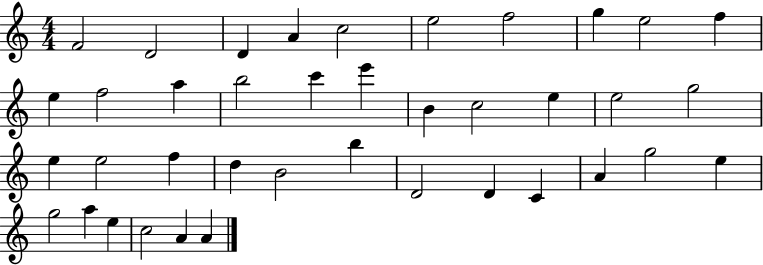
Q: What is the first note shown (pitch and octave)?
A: F4